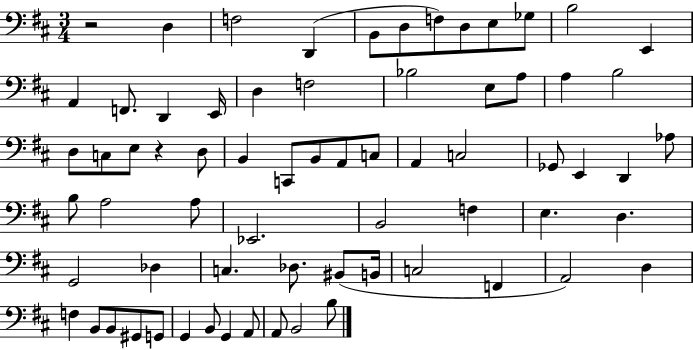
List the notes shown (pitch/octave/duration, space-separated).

R/h D3/q F3/h D2/q B2/e D3/e F3/e D3/e E3/e Gb3/e B3/h E2/q A2/q F2/e. D2/q E2/s D3/q F3/h Bb3/h E3/e A3/e A3/q B3/h D3/e C3/e E3/e R/q D3/e B2/q C2/e B2/e A2/e C3/e A2/q C3/h Gb2/e E2/q D2/q Ab3/e B3/e A3/h A3/e Eb2/h. B2/h F3/q E3/q. D3/q. G2/h Db3/q C3/q. Db3/e. B#2/e B2/s C3/h F2/q A2/h D3/q F3/q B2/e B2/e G#2/e G2/e G2/q B2/e G2/q A2/e A2/e B2/h B3/e